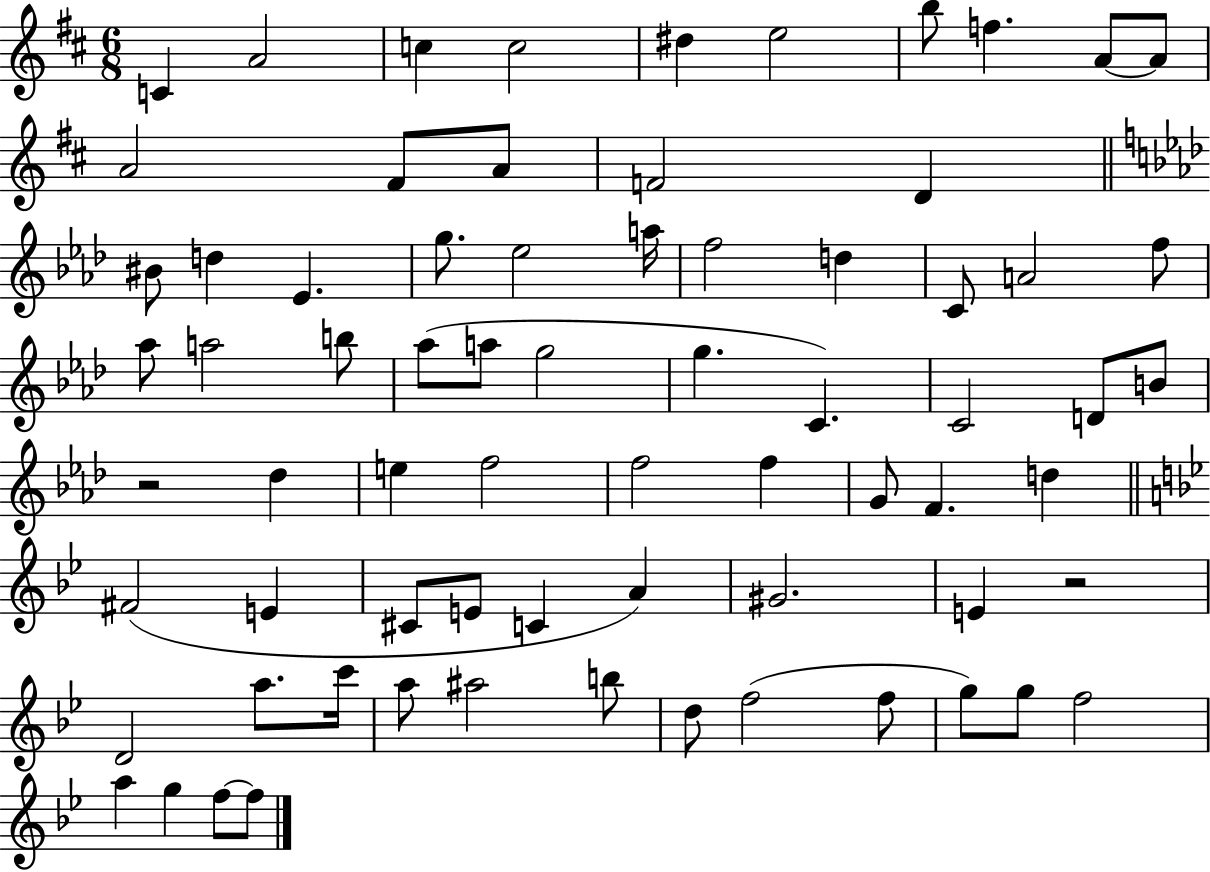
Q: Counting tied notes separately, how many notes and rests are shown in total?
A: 71